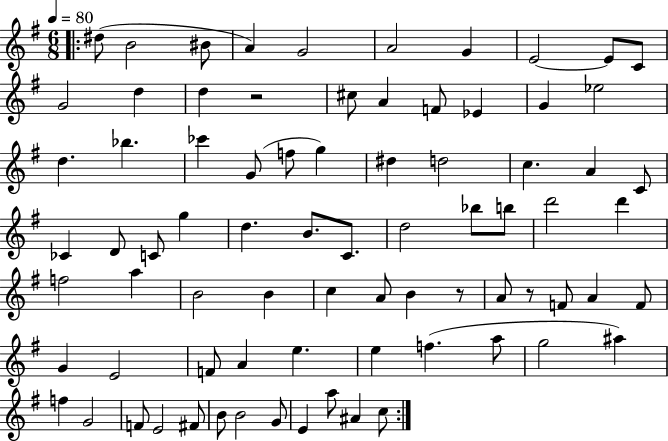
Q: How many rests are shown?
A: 3